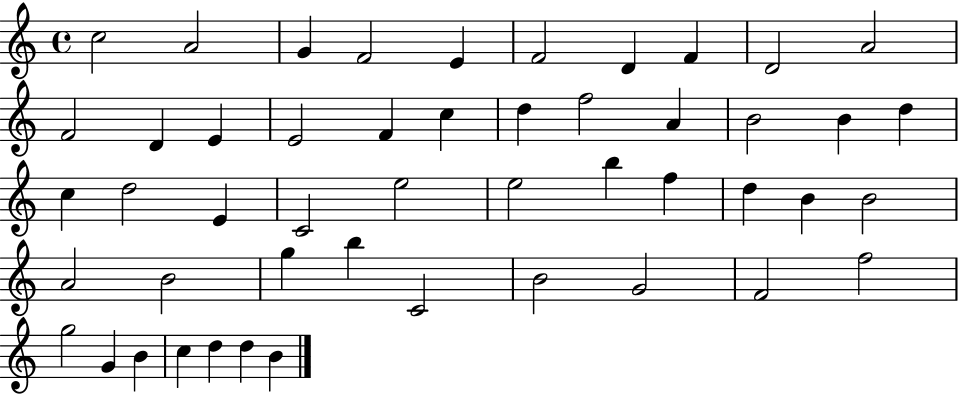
X:1
T:
M:C
L:1/8
K:C
c4 A4 | G2 F4 E2 | F4 D2 F2 | D4 A4 |
F4 D2 E2 | E4 F2 c2 | d2 f4 A2 | B4 B2 d2 |
c2 d4 E2 | C4 e4 | e4 b2 f2 | d2 B2 B4 |
A4 B4 | g2 b2 C4 | B4 G4 | F4 f4 |
g4 G2 B2 | c2 d2 d2 B2 |]